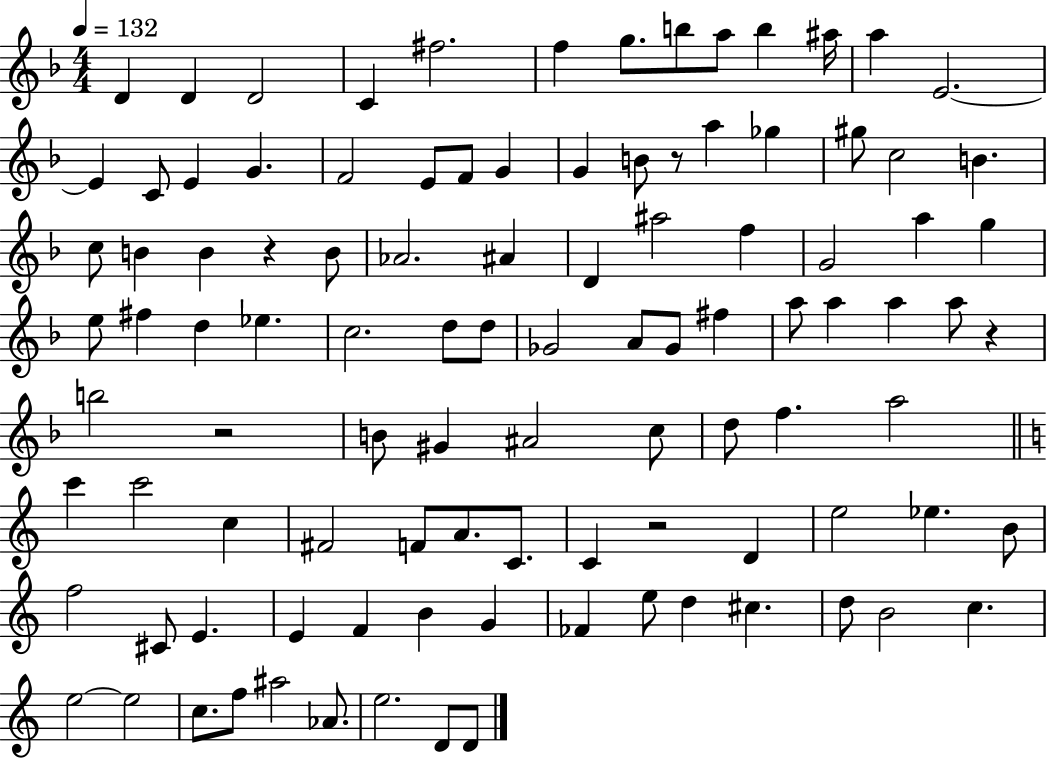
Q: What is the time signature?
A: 4/4